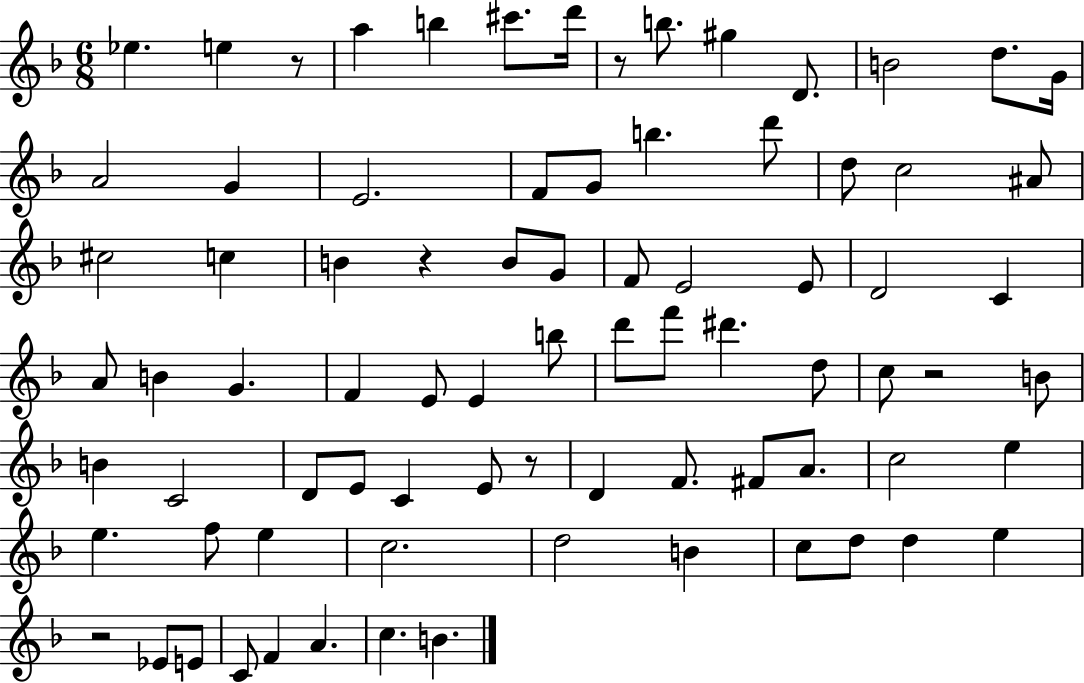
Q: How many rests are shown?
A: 6